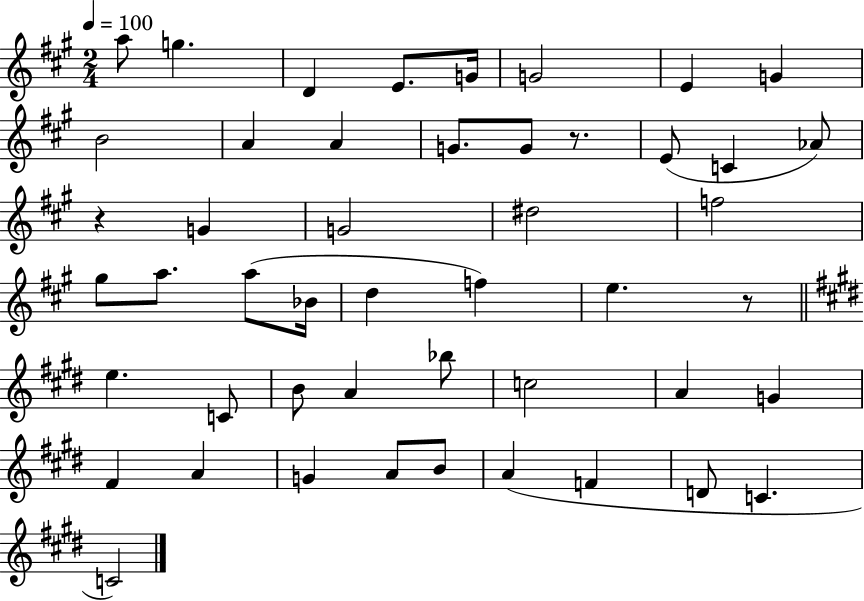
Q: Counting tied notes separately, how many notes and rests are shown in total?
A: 48